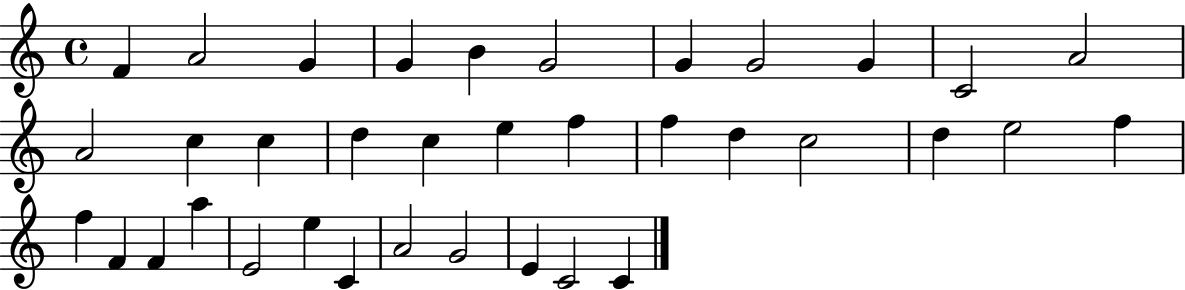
F4/q A4/h G4/q G4/q B4/q G4/h G4/q G4/h G4/q C4/h A4/h A4/h C5/q C5/q D5/q C5/q E5/q F5/q F5/q D5/q C5/h D5/q E5/h F5/q F5/q F4/q F4/q A5/q E4/h E5/q C4/q A4/h G4/h E4/q C4/h C4/q